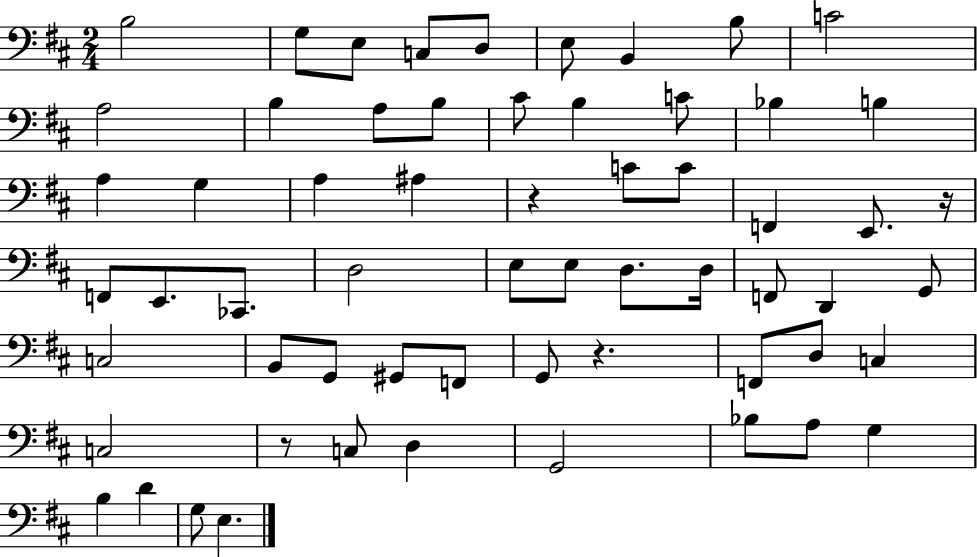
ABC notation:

X:1
T:
M:2/4
L:1/8
K:D clef=bass
B,4 | G, E, =C, D, | E, B,,2 B, | =C4 |
A,4 | B,2 A, B, | C B,2 =C | _B,2 =B,2 |
A,2 G,2 | A,2 ^A,2 | z2 =C =C | =F,,2 E,,3/2 z/2 |
=F,, E,,3/2 _C,,3/2 | D,4 | E, E, D,3/2 D,/2 | =F,, D,,2 G,, |
=C,4 | B,, G,, ^G,, =F,, | G,, z3 | =F,, D, =C,2 |
=C,4 | z =C, D,2 | G,,4 | _B, A, G,2 |
B,2 D2 | G, E,3 |]